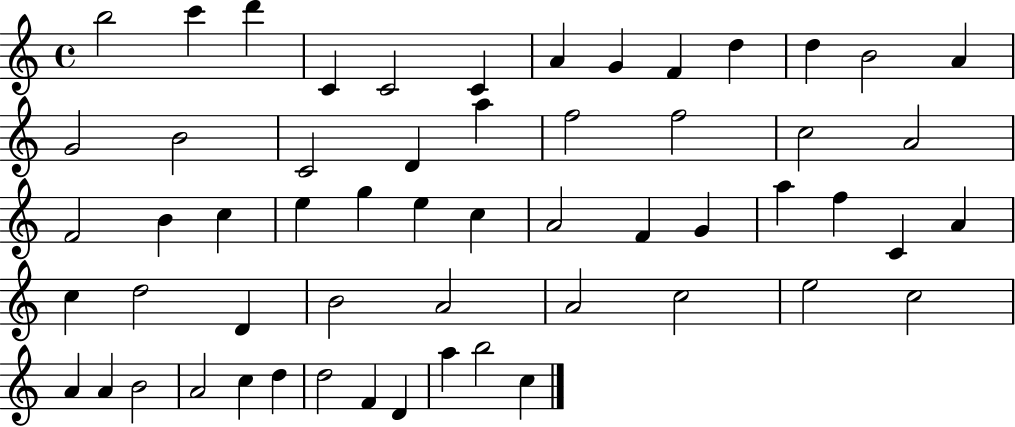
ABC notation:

X:1
T:
M:C
L:1/8
K:C
b4 c'2 d'2 | C2 C4 C2 | A2 G2 F2 d2 | d2 B4 A2 |
G4 B4 | C4 D2 a2 | f4 f4 | c4 A4 |
F4 B2 c2 | e2 g2 e2 c2 | A4 F2 G2 | a2 f2 C2 A2 |
c2 d4 D2 | B4 A4 | A4 c4 | e4 c4 |
A2 A2 B4 | A4 c2 d2 | d4 F2 D2 | a2 b4 c2 |]